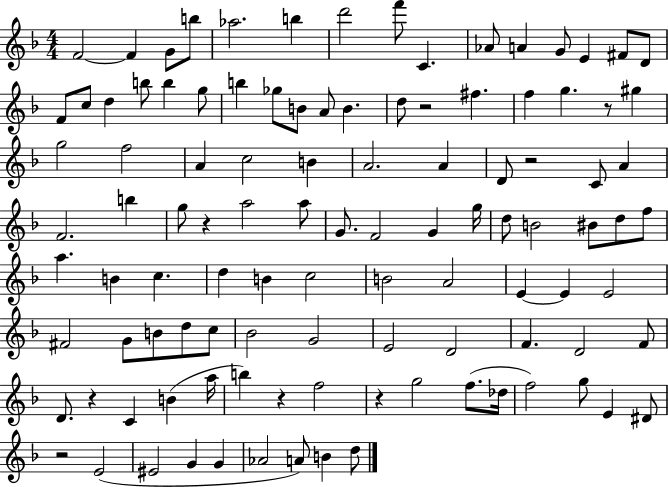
X:1
T:
M:4/4
L:1/8
K:F
F4- F2 G =b | _a6 =b2 | d'4 f' C3 | _A =A2 G E2 ^F D |
F c d2 =b =b2 g | =b2 _g =B A =B3 | d z4 ^f3 | f2 g3 z ^g2 |
g4 f4 | A2 c4 =B2 | A6 A2 | D z4 C A2 |
F6 =b2 | g z2 a4 a | G3/2 F4 G2 g/2 | d =B4 ^B d f |
a3 =B2 c3 | d2 =B2 c4 | =B4 A4 | E2- E2 E4 |
^F4 G =B d c | B4 G4 | E4 D4 | F3 D4 F |
D3/2 z2 C2 (=B2 a/2 | =b2) z2 f4 | z2 g4 (f3/2 _d/2 | f4) g E2 ^D |
z4 (E4 | ^E4 G2 G2 | _A4 =A) =B2 d |]